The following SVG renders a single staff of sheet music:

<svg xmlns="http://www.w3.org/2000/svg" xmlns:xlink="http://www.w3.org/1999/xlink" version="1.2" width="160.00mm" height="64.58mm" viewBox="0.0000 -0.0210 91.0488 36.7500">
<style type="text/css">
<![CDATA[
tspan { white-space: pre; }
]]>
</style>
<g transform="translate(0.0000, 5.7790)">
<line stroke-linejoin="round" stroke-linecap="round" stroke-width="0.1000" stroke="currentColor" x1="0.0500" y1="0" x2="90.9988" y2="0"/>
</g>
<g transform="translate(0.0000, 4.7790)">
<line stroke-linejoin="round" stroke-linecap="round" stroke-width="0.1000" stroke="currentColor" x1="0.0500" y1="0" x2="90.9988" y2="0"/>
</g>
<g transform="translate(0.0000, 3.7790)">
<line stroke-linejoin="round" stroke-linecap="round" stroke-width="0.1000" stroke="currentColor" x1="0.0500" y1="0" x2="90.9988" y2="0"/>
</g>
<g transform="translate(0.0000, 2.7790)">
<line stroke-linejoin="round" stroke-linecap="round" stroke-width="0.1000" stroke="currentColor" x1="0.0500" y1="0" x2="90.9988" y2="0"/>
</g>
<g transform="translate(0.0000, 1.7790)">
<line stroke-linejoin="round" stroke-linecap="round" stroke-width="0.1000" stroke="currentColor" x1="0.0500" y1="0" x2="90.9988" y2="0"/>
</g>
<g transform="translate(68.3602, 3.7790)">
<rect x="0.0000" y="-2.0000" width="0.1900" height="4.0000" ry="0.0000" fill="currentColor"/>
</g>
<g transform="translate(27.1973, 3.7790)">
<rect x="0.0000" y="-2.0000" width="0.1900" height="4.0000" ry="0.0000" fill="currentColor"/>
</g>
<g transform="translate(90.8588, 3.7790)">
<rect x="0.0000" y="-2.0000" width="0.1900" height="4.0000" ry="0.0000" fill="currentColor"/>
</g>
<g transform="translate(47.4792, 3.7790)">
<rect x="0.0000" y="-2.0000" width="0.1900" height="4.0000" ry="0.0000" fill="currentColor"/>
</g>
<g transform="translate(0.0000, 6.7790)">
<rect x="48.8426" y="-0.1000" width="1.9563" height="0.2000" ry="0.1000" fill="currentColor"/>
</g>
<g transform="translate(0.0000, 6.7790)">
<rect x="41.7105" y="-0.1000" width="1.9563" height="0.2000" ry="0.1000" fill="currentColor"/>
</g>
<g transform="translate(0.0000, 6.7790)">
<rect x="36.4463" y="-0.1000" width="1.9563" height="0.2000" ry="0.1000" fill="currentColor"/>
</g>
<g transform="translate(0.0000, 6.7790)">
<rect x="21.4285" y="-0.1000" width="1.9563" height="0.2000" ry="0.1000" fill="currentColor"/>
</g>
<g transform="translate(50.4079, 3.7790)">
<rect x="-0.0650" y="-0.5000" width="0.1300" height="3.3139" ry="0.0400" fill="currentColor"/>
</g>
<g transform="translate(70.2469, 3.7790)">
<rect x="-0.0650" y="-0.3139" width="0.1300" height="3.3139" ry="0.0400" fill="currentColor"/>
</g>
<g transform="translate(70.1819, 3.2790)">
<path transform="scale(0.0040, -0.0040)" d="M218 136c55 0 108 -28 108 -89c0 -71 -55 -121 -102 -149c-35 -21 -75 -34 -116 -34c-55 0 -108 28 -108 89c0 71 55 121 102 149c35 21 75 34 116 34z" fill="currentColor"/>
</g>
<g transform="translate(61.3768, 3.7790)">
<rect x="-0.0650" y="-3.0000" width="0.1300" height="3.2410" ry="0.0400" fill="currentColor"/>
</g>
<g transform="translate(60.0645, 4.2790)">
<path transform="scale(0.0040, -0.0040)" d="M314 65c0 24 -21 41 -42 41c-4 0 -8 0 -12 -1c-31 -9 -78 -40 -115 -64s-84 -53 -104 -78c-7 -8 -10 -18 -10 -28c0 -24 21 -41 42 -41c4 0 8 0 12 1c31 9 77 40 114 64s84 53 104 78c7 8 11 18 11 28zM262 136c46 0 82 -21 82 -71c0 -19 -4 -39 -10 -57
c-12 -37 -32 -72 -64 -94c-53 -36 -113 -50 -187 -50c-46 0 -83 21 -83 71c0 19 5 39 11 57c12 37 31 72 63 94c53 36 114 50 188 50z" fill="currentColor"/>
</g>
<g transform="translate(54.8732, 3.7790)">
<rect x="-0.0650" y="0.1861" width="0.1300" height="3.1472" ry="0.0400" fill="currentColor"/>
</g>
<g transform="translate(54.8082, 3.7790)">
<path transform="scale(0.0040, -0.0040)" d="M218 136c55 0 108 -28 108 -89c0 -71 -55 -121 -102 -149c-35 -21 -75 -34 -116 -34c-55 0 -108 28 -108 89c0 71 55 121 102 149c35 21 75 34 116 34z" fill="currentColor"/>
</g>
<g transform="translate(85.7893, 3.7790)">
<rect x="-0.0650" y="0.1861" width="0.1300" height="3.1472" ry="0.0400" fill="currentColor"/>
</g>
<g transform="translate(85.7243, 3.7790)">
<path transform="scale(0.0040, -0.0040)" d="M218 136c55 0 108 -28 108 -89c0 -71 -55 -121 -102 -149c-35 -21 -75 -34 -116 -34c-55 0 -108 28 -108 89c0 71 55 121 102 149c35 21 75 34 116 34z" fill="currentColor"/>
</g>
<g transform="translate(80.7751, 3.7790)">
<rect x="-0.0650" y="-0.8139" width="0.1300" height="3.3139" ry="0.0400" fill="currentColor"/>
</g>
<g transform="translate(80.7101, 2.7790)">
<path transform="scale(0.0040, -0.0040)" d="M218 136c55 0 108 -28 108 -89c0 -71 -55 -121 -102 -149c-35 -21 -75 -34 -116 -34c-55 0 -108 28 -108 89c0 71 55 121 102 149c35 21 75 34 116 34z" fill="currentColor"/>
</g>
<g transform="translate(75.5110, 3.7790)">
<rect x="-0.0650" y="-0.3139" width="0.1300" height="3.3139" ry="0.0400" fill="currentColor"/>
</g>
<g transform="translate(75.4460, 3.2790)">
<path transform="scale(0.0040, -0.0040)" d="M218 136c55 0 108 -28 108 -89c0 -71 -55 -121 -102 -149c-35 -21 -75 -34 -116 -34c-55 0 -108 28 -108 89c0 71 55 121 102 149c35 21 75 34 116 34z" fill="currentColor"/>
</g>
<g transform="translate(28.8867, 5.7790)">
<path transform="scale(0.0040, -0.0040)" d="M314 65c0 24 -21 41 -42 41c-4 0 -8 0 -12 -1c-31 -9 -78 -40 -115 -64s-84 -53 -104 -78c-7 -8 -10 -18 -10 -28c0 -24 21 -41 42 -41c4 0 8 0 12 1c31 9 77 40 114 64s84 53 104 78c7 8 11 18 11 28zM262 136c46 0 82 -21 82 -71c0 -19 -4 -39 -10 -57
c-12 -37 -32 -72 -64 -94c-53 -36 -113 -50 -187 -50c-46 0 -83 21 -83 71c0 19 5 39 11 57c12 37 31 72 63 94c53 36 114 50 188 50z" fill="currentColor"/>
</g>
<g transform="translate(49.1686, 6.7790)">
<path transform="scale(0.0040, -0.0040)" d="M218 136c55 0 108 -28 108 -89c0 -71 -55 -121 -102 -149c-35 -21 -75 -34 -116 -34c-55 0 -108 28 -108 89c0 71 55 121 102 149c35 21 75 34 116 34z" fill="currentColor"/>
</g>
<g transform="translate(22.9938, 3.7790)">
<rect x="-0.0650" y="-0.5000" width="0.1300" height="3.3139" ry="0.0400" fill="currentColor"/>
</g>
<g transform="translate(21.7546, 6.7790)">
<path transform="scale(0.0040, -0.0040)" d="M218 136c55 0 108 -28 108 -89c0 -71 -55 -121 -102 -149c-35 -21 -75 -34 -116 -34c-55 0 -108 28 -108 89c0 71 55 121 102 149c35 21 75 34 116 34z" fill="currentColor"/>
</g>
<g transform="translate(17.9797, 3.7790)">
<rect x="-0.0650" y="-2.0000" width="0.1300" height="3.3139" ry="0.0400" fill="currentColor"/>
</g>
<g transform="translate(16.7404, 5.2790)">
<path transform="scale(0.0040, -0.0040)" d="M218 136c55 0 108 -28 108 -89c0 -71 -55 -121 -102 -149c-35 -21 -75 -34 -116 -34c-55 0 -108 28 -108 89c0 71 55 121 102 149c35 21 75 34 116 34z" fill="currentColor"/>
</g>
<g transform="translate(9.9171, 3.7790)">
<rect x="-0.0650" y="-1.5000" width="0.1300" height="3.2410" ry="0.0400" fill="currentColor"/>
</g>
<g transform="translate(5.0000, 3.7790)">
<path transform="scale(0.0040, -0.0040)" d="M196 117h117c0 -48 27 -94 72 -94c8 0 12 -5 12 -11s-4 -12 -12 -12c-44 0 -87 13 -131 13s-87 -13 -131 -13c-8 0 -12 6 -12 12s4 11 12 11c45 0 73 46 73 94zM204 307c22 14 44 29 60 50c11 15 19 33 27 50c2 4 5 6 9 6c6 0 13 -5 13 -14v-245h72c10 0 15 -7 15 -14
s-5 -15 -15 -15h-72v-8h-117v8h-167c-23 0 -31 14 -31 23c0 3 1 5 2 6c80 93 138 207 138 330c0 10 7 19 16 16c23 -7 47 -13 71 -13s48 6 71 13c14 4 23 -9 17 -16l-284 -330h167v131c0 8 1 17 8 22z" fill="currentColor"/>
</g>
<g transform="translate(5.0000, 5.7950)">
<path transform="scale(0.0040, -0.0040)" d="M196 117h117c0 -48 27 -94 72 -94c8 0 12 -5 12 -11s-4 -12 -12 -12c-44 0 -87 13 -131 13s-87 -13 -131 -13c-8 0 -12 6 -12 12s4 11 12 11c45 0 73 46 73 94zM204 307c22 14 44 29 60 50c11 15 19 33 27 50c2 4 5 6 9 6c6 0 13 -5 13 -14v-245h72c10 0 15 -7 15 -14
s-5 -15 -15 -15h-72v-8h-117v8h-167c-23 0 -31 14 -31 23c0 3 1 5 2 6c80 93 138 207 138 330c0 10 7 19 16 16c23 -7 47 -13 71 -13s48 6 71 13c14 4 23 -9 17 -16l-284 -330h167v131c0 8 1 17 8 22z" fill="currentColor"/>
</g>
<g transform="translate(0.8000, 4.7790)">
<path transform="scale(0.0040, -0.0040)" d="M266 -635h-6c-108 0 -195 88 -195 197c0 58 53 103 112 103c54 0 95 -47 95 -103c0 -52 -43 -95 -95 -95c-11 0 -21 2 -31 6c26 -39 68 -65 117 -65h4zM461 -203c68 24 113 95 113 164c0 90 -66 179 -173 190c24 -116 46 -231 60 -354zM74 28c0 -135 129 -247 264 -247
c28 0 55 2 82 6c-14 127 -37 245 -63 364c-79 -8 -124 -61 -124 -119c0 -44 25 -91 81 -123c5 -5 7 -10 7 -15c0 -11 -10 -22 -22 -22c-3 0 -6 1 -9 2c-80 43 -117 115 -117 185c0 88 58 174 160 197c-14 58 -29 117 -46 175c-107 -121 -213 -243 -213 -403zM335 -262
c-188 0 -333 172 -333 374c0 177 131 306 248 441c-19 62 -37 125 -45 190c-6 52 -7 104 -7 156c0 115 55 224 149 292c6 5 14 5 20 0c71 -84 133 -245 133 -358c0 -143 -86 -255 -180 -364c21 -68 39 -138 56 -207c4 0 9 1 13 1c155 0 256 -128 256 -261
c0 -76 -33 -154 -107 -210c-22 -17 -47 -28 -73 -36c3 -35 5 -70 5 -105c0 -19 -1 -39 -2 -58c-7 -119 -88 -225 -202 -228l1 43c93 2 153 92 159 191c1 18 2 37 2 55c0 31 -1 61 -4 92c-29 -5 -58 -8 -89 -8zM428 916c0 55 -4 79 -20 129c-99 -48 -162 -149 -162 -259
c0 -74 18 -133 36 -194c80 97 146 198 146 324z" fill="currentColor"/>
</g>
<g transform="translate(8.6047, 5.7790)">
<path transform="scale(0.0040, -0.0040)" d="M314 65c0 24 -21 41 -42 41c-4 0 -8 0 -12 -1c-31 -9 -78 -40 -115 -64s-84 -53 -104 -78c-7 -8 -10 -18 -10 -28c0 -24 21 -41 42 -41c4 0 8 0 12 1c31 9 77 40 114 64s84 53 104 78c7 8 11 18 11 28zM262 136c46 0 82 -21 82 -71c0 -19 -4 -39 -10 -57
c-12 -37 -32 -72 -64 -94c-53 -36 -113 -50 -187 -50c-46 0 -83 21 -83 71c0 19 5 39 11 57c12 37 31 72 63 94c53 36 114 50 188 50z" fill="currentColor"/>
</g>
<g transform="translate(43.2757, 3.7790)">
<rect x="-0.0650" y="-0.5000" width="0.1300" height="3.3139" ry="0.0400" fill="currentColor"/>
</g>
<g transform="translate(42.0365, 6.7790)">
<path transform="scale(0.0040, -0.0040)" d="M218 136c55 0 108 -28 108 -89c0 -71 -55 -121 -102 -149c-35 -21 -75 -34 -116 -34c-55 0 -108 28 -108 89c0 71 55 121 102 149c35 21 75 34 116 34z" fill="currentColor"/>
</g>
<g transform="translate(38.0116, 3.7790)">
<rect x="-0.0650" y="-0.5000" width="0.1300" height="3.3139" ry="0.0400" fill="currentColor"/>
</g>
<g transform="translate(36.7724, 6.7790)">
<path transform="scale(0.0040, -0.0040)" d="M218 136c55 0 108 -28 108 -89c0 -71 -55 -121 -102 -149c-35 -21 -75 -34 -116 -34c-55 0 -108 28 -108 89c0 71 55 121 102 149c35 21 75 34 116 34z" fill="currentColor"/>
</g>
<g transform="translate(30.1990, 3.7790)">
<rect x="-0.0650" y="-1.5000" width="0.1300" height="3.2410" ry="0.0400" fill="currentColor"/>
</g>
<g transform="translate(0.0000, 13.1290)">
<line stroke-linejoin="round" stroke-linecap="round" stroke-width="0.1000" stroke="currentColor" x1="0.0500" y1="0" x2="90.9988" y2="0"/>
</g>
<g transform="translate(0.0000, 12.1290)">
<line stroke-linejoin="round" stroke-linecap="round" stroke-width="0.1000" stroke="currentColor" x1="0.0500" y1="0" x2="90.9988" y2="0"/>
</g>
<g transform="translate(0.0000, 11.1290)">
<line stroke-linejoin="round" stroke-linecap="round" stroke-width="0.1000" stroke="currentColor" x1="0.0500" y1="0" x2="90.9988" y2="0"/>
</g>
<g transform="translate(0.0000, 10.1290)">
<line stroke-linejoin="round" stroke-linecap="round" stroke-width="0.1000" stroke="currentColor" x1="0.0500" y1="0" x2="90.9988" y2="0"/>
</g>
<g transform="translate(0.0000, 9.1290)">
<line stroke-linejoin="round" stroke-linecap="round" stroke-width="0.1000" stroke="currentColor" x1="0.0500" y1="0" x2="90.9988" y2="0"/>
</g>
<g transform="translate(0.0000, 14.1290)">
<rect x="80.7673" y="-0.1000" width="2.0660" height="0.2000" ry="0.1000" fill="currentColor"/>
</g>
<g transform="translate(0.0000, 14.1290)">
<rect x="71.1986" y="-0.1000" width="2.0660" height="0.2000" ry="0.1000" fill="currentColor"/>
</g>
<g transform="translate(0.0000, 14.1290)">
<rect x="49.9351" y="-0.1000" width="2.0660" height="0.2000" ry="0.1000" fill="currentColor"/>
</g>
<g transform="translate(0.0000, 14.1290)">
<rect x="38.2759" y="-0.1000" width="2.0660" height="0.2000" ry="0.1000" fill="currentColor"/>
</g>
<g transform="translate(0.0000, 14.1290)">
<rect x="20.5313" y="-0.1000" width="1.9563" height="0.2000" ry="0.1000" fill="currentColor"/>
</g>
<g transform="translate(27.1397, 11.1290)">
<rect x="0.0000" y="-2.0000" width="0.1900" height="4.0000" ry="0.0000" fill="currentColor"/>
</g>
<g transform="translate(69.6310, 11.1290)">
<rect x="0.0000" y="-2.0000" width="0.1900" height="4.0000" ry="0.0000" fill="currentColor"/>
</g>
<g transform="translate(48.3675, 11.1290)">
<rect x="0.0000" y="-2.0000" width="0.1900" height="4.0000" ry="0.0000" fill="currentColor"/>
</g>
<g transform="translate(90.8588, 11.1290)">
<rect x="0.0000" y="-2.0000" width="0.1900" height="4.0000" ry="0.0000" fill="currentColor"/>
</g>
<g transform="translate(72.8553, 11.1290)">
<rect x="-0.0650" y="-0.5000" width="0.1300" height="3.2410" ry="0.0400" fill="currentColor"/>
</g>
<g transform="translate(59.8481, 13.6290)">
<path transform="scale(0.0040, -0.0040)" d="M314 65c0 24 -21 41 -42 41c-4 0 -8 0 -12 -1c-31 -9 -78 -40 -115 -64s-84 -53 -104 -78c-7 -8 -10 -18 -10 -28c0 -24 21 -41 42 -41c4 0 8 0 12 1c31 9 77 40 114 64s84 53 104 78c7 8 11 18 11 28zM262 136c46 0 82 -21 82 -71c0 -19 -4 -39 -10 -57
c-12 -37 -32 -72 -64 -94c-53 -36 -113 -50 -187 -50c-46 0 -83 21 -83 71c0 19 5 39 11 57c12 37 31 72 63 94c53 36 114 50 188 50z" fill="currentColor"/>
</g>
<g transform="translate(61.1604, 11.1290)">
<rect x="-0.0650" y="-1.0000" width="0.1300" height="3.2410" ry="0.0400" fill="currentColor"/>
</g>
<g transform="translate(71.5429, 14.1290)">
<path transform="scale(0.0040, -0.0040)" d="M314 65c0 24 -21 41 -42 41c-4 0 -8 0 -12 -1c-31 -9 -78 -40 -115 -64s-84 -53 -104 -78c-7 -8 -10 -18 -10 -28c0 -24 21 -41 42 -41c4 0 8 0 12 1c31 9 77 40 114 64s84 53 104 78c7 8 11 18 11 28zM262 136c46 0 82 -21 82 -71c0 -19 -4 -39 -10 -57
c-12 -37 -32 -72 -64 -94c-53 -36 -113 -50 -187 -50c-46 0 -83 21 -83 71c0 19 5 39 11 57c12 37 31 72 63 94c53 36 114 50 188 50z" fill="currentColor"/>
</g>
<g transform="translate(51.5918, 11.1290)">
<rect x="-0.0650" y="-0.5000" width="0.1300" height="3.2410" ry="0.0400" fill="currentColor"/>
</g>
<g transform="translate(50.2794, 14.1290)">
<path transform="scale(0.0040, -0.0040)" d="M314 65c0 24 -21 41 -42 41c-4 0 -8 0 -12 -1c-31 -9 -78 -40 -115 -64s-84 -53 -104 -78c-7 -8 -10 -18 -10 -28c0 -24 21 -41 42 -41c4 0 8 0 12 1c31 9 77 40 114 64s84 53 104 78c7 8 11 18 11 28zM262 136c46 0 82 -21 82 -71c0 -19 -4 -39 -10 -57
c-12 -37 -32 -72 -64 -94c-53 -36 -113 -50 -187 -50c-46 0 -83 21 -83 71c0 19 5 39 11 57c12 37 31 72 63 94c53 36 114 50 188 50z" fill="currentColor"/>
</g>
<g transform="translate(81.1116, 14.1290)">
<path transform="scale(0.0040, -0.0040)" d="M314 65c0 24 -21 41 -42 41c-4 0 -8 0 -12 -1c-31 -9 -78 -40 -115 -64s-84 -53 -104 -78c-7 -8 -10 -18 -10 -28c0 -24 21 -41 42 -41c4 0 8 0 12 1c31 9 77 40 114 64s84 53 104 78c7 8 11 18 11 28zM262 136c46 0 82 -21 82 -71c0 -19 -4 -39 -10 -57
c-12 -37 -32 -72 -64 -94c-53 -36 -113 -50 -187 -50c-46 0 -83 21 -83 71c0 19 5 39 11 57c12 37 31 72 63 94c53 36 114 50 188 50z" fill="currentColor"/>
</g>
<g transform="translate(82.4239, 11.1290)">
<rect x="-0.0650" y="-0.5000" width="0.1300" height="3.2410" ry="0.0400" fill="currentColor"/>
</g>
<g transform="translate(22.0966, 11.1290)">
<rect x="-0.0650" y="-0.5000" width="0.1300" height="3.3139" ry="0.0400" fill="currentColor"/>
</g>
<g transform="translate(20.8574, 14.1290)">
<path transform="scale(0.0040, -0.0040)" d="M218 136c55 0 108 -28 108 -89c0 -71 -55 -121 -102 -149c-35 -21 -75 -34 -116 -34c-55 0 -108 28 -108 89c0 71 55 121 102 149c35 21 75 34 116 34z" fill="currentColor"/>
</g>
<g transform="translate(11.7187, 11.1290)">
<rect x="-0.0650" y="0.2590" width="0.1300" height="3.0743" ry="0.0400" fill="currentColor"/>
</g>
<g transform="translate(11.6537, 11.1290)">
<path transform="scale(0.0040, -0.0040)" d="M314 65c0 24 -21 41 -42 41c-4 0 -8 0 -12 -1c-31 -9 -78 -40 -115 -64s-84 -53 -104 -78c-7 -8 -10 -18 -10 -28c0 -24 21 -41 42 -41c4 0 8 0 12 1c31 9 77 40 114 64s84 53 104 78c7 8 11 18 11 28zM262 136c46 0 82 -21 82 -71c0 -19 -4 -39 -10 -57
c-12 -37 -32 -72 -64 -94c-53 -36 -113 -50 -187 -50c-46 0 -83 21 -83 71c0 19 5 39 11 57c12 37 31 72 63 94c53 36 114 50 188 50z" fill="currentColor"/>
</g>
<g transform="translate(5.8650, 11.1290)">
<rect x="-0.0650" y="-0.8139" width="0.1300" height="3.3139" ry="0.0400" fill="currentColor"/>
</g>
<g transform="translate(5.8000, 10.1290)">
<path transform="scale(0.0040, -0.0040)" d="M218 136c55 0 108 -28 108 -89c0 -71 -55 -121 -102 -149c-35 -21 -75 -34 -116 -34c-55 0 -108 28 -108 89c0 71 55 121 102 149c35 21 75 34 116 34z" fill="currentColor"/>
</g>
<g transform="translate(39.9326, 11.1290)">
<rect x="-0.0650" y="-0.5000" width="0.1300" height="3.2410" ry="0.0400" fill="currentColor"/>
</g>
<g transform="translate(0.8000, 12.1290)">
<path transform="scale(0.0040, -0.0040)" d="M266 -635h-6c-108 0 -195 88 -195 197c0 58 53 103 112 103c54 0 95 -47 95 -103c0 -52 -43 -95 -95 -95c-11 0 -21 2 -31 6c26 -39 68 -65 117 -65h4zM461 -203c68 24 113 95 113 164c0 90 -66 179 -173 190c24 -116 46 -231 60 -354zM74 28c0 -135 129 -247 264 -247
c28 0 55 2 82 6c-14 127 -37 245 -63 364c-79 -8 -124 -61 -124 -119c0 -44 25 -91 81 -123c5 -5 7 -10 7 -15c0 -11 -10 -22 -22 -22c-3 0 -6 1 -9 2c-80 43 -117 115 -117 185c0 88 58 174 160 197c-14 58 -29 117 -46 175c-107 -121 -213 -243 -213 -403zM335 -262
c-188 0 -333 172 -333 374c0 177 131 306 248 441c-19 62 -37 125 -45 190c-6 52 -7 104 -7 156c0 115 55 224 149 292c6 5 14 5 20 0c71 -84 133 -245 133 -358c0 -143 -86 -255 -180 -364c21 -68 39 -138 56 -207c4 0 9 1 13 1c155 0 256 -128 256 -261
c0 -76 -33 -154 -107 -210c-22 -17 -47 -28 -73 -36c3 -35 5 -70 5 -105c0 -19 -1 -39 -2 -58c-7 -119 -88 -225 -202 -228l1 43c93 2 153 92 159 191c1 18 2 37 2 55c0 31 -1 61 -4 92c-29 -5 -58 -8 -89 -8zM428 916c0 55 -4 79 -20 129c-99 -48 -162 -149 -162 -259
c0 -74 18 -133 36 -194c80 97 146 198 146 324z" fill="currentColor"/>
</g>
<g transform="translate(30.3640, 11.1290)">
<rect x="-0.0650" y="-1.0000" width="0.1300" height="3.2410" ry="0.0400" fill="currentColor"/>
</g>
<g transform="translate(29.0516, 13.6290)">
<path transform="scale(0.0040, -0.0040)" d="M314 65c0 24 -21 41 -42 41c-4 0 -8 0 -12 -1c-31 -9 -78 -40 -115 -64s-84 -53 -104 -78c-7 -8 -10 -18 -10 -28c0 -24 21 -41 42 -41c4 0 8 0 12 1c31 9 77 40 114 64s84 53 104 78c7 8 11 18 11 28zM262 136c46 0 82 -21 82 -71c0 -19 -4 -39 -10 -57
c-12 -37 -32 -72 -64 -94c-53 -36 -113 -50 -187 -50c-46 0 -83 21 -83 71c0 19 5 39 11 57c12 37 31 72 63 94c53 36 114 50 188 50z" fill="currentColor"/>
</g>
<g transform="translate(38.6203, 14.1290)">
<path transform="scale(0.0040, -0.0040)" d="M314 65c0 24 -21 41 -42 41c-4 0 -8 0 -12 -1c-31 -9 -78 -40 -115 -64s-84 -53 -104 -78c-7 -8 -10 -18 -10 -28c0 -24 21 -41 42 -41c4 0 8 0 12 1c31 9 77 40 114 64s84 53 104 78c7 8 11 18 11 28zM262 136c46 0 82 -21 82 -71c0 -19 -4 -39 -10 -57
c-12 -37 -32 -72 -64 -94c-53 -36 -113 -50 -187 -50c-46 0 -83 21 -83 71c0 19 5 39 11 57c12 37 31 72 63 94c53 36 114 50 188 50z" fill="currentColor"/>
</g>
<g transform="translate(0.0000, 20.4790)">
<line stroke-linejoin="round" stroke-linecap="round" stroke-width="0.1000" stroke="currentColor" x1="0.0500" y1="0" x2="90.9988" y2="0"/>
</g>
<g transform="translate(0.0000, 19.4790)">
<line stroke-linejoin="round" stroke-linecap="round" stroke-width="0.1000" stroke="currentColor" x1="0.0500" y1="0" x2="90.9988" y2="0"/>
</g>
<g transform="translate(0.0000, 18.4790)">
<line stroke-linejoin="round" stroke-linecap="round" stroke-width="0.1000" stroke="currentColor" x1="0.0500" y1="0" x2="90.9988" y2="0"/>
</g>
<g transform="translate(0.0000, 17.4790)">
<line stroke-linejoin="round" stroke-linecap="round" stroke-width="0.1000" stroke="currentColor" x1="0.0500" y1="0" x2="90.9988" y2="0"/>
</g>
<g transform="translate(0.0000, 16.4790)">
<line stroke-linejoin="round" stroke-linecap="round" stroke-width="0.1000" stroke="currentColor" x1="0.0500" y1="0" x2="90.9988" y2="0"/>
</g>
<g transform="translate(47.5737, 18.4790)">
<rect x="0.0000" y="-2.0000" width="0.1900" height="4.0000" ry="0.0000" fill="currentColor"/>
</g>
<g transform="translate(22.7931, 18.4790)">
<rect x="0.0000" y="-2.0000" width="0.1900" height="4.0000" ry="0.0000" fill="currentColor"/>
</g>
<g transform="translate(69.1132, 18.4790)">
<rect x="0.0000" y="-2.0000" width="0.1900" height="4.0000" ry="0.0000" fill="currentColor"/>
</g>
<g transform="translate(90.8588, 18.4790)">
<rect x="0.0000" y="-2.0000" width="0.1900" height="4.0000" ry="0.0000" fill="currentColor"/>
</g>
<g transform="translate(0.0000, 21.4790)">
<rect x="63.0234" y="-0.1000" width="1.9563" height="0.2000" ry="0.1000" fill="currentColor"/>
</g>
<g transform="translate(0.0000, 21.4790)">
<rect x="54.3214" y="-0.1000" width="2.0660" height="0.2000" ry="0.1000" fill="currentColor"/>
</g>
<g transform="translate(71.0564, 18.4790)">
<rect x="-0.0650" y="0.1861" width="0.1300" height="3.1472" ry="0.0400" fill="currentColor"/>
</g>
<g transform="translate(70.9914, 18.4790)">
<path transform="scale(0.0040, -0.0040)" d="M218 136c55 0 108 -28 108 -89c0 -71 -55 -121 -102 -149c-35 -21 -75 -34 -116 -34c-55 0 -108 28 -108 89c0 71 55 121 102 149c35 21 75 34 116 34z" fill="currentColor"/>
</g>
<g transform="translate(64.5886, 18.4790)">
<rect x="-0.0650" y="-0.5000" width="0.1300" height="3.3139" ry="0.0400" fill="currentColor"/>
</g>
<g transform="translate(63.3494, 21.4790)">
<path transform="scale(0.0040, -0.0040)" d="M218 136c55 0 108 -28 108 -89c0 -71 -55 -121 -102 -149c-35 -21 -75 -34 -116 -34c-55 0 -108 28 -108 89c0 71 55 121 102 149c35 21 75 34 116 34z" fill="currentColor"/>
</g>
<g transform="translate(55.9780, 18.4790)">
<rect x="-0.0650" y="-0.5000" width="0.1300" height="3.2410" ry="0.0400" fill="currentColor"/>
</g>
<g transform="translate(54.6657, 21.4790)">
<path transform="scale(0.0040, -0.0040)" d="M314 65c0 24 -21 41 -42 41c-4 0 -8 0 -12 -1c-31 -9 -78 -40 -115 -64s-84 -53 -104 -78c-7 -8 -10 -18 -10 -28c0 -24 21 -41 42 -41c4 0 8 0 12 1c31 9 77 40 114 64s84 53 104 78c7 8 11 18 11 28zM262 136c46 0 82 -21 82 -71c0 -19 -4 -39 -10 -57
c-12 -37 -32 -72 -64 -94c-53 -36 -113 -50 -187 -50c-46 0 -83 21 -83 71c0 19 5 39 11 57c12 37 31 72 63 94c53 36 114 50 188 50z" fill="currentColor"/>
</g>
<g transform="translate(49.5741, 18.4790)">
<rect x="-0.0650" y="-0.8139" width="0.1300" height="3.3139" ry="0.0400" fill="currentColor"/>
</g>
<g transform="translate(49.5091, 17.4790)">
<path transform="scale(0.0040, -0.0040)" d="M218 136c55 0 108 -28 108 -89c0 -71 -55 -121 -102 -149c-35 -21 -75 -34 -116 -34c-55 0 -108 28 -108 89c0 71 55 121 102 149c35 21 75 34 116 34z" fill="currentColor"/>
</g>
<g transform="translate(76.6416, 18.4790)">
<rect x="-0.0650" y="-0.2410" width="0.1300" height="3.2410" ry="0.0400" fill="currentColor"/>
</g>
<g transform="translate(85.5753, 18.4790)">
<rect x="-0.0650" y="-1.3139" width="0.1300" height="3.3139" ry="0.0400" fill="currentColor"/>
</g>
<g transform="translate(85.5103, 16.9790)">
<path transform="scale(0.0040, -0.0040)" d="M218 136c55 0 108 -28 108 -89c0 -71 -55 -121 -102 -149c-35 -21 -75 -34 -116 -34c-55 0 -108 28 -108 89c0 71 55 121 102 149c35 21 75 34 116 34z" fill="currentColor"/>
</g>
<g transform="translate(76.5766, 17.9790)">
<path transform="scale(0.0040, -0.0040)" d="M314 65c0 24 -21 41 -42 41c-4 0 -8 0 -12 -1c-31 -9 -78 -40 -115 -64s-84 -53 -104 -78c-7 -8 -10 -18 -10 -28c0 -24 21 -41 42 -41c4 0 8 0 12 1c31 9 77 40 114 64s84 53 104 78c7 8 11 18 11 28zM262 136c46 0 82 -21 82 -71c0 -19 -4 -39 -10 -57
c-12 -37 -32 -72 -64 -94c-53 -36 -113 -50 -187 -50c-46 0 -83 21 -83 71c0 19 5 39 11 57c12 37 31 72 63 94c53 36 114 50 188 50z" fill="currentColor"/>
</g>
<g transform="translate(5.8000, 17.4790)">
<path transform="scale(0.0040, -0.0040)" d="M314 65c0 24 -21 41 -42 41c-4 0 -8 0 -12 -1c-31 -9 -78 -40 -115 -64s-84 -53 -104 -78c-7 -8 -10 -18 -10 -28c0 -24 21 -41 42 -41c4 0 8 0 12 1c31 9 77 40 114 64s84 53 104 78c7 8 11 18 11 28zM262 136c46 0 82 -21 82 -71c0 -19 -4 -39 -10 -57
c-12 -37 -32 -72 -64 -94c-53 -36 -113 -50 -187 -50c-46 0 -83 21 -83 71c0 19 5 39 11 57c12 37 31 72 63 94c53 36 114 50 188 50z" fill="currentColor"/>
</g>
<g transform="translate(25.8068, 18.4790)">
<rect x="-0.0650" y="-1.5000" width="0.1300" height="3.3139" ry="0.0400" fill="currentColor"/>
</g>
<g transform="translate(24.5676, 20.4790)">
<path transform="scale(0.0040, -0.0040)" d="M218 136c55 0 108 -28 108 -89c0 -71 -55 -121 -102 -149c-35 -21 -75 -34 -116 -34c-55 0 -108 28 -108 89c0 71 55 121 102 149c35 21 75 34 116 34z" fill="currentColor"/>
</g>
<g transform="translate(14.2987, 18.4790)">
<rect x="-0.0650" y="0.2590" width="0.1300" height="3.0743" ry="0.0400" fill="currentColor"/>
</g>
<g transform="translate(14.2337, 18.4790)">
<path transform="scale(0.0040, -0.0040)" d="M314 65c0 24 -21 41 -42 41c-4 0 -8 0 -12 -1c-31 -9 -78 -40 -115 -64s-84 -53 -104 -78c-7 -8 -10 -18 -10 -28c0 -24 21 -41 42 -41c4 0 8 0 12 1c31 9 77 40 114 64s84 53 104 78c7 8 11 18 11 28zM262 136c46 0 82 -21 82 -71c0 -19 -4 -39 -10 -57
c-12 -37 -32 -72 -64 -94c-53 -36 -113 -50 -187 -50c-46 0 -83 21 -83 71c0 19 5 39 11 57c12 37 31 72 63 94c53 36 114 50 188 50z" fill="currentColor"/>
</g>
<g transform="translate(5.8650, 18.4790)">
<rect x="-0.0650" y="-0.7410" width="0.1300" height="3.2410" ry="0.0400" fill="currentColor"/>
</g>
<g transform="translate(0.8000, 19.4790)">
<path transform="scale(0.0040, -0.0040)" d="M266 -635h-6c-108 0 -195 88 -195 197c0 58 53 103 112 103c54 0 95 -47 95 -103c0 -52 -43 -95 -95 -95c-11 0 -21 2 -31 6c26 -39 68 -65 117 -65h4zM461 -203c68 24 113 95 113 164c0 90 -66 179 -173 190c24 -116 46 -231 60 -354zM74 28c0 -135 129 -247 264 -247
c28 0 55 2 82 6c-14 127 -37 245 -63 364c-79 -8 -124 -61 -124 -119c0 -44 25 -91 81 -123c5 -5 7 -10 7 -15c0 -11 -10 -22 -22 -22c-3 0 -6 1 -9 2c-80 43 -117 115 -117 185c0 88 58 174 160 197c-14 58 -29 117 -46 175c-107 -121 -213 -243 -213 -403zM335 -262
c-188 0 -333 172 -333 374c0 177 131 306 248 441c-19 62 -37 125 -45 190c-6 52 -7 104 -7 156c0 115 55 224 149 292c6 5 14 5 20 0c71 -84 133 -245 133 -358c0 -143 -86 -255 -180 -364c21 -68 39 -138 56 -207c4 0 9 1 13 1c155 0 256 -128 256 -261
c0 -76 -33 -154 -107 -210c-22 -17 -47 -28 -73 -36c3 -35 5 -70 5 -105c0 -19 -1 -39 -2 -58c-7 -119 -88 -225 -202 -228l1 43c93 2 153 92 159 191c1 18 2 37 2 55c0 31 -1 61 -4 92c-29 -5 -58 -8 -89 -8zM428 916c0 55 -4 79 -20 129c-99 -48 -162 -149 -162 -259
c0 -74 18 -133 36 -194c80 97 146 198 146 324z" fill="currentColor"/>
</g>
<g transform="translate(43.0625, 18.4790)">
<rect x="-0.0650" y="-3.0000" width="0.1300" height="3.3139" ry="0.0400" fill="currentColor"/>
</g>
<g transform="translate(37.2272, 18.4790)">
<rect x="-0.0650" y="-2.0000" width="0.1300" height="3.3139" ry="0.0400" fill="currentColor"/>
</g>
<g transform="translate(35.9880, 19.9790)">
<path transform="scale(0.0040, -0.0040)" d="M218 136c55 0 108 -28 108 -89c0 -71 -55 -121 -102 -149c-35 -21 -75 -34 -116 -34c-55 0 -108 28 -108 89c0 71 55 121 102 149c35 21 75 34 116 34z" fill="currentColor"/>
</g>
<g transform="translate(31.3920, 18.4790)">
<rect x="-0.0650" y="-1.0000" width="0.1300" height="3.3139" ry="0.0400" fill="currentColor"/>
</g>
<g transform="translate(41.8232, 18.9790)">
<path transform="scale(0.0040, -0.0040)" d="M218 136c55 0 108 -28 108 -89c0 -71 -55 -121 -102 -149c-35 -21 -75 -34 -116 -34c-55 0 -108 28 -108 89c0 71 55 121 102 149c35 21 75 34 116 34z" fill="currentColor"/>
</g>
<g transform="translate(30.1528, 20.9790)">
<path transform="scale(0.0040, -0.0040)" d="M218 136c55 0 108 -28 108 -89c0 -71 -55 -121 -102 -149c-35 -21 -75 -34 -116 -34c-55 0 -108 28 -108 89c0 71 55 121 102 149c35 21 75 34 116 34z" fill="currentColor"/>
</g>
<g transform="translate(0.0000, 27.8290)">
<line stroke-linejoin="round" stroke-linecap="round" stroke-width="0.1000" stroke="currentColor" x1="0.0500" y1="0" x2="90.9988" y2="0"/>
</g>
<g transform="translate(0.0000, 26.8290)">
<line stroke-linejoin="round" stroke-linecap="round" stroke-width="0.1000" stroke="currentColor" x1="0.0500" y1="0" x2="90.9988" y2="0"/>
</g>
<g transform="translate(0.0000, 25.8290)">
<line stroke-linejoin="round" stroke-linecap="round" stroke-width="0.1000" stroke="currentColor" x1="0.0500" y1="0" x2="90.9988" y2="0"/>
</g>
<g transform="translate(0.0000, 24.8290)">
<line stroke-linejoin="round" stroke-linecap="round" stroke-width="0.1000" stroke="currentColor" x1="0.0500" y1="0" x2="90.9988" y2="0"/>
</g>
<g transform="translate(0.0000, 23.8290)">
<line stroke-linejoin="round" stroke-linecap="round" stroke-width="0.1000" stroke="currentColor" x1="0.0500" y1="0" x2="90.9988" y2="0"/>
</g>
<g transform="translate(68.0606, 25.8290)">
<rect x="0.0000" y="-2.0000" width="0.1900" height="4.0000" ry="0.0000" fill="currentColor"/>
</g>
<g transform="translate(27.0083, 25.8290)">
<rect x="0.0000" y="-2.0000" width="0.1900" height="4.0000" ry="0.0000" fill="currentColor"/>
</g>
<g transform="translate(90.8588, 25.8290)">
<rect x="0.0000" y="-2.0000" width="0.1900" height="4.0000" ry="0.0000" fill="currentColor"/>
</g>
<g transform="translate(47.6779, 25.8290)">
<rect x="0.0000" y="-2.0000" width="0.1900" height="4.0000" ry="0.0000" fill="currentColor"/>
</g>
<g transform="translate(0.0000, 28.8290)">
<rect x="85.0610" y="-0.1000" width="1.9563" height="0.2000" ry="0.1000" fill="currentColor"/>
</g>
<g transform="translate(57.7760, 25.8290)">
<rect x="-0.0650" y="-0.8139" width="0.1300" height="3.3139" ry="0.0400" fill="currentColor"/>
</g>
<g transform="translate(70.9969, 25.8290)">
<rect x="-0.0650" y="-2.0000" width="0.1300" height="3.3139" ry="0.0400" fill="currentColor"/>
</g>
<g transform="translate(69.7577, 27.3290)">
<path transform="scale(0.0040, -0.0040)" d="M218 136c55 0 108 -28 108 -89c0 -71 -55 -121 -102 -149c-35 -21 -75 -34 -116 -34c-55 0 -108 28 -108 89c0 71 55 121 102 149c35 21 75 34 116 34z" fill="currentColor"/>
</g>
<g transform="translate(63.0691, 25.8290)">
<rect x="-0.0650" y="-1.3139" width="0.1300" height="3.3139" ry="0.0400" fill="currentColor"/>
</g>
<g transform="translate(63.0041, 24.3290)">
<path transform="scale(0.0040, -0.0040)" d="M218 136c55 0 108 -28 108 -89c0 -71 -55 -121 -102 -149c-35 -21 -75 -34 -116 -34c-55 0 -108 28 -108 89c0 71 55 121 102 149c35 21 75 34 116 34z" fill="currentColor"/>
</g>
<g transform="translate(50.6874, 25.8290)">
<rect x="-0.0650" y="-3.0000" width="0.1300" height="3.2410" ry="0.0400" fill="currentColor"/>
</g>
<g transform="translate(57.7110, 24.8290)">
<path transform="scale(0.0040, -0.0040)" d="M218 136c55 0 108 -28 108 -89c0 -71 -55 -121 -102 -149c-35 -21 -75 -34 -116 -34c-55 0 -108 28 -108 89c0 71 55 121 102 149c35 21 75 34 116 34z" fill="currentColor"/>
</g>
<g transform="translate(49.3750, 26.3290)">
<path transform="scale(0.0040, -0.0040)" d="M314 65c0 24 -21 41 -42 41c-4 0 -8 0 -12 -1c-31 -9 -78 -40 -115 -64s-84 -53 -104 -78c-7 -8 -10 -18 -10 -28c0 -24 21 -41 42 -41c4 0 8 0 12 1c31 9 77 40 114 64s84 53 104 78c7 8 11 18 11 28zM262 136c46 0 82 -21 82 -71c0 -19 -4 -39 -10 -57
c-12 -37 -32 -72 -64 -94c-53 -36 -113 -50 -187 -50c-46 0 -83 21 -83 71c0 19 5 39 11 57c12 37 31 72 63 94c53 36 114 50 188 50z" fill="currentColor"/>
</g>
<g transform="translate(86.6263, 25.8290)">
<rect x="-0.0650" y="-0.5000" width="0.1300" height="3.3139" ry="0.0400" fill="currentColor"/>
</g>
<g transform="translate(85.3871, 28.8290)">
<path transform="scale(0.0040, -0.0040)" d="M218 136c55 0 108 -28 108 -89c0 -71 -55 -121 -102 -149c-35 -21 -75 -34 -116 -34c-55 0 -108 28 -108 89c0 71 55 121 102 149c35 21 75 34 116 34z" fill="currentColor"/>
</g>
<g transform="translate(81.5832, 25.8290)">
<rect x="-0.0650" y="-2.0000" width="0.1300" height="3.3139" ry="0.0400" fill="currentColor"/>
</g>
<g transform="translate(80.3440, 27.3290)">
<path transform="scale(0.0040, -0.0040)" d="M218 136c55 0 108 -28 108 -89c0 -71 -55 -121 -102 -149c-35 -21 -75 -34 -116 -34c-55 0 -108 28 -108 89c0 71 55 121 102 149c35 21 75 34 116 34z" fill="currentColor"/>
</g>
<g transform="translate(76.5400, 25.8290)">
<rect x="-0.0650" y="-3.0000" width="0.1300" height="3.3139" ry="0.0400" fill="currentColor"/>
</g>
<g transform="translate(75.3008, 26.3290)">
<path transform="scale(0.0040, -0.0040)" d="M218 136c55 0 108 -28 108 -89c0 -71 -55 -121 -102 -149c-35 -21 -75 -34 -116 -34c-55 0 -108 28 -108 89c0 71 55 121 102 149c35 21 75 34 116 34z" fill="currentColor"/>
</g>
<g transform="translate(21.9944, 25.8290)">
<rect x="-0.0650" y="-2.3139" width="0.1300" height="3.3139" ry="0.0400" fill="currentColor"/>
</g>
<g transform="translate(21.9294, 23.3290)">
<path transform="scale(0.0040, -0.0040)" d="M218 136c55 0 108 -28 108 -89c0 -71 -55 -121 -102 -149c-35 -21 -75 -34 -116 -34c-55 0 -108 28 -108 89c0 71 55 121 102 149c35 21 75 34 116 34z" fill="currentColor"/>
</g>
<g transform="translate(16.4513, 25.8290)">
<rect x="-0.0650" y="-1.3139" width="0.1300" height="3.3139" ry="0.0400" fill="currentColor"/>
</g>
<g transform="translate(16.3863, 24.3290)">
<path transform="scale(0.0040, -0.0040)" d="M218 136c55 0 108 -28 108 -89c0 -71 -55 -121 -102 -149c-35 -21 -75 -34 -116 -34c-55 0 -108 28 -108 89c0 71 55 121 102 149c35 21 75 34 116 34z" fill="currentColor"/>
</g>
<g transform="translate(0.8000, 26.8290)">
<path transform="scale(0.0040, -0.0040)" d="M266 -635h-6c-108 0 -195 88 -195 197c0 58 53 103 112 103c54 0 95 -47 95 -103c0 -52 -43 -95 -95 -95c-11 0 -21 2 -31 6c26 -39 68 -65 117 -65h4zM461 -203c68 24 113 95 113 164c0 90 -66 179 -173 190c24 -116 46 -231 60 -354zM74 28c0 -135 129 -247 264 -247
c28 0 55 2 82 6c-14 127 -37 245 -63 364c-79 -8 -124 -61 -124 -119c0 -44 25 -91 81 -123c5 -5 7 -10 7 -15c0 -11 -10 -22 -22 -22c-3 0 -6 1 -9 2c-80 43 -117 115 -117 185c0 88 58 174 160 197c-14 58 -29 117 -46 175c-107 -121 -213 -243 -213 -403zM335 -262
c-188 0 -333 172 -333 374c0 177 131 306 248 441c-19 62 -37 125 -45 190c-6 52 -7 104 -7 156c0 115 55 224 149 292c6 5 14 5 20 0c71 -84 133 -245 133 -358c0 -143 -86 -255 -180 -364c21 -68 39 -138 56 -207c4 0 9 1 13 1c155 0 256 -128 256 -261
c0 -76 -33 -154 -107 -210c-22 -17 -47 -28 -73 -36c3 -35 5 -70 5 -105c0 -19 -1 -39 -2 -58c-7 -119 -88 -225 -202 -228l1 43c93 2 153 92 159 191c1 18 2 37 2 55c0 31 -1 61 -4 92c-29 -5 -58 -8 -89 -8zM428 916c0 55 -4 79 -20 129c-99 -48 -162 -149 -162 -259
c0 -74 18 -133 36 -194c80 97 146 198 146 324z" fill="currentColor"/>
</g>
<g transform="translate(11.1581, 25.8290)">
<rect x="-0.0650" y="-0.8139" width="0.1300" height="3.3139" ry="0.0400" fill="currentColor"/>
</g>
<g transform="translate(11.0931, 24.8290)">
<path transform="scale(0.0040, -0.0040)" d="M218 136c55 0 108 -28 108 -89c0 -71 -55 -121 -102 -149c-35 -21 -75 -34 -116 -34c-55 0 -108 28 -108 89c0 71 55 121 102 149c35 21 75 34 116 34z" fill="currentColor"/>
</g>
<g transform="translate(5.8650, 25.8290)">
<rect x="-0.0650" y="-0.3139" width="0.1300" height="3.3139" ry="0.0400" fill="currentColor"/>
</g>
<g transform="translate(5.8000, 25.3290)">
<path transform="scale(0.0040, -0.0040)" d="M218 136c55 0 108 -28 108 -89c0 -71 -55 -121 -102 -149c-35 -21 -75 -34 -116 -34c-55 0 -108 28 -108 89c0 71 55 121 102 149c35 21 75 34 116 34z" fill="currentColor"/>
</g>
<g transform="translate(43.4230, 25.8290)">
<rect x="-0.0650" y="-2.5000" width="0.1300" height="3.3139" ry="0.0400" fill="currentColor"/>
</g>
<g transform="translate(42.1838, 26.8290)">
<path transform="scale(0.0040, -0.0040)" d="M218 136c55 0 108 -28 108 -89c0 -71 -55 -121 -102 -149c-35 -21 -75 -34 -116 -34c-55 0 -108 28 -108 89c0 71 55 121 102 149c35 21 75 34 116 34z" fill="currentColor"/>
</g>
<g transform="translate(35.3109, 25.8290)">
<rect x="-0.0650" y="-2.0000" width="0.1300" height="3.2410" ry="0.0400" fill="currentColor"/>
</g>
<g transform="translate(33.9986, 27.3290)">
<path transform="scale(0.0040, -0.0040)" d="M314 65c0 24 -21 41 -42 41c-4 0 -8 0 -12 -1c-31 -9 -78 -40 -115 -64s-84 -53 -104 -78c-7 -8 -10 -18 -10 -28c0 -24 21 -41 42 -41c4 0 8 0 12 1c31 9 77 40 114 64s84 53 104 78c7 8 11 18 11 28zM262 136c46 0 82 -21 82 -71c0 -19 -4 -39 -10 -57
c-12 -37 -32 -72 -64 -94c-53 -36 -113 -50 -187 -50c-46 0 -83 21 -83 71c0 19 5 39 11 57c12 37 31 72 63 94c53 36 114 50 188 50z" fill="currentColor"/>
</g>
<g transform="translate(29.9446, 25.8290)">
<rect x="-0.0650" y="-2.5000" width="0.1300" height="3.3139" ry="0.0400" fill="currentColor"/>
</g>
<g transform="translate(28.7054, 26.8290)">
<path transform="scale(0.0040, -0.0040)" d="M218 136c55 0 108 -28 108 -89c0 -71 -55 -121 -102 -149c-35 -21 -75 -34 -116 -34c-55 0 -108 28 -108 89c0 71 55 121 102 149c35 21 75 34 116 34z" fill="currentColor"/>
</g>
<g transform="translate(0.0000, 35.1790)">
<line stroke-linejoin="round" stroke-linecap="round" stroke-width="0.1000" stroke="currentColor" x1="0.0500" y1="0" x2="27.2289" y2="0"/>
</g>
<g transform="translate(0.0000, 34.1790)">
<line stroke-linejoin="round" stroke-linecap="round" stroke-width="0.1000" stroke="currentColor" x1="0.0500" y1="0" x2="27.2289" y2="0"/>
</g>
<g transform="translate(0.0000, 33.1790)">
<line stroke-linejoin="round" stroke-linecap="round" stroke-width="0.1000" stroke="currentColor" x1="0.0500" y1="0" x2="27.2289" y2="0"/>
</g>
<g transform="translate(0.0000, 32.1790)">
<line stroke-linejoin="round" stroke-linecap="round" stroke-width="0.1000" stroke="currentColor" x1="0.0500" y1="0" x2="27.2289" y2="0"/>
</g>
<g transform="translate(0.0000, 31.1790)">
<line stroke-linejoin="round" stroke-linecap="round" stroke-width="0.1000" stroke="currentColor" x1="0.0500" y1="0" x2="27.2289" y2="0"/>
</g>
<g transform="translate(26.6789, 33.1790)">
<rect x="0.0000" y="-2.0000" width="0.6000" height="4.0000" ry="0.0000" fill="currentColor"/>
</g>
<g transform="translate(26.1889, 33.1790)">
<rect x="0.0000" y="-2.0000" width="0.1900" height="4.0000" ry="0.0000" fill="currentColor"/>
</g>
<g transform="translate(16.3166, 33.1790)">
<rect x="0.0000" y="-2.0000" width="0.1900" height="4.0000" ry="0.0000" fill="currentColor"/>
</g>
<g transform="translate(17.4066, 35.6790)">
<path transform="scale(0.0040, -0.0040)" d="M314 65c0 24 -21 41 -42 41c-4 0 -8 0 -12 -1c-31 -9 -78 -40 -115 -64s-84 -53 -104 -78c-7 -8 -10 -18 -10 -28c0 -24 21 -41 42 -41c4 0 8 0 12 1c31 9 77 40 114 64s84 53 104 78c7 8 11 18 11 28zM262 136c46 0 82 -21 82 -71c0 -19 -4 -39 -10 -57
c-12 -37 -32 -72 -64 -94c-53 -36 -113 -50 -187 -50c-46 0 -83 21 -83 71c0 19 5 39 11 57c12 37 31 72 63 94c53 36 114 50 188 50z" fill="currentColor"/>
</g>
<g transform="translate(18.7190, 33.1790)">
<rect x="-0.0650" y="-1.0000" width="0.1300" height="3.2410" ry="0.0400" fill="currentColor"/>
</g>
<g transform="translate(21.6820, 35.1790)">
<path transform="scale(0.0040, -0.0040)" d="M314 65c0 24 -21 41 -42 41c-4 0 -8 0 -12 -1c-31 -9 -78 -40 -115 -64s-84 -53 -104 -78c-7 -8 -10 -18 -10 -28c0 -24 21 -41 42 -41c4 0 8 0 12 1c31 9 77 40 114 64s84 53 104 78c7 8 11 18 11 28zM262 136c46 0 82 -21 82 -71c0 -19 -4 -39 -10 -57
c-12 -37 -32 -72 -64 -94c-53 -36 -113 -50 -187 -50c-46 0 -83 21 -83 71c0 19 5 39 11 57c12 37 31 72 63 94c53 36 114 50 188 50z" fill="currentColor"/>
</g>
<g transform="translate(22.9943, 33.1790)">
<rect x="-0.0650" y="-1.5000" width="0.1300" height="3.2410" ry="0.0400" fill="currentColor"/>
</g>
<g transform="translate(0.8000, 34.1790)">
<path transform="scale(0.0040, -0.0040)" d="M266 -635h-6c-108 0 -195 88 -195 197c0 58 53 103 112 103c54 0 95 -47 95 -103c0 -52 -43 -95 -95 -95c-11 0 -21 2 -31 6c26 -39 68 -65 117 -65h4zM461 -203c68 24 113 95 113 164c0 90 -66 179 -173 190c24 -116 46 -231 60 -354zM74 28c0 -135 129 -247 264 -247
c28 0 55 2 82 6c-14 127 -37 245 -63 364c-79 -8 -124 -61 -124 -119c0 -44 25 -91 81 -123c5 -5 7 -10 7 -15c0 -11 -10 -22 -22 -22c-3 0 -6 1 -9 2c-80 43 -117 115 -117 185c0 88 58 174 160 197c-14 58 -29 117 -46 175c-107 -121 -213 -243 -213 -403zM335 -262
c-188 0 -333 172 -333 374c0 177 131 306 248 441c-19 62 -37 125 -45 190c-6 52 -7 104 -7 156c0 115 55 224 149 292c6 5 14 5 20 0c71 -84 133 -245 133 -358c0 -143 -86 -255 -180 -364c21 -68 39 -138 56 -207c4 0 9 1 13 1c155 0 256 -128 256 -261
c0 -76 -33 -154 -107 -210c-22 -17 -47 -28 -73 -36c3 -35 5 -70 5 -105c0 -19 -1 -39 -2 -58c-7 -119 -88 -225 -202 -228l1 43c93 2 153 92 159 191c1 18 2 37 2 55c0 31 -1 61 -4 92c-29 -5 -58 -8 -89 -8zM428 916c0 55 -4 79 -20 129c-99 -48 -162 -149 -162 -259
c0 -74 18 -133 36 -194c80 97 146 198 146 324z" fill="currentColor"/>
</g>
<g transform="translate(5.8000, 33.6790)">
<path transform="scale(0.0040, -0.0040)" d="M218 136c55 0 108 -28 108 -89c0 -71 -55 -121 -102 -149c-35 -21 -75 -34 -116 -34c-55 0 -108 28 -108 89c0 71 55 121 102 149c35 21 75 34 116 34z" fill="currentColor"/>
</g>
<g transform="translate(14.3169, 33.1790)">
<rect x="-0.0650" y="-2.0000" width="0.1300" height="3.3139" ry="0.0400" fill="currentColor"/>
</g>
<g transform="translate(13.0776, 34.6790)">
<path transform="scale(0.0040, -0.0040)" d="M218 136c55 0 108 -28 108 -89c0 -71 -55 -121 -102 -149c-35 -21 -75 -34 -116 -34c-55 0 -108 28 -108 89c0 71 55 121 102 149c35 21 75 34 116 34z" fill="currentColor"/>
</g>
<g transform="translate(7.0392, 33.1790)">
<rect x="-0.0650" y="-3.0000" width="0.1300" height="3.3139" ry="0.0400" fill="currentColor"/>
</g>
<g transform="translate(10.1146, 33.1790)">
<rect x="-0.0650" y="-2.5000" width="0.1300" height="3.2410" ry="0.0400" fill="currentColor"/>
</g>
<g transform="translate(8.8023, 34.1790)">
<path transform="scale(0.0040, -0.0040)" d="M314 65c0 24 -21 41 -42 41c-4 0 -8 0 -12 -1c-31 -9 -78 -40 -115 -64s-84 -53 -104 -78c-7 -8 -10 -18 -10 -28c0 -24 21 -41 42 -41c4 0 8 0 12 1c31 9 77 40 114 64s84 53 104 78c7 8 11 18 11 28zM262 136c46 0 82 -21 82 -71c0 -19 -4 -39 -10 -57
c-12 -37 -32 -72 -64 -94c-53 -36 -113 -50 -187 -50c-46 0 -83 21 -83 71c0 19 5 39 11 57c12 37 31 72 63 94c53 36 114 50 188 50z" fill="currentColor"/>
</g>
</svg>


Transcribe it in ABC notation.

X:1
T:
M:4/4
L:1/8
K:C
E4 F2 C2 | E4 C2 C2 | C2 B2 A4 | c2 c2 d2 B2 |
d2 B4 C2 | D4 C4 | C4 D4 | C4 C4 |
d4 B4 | E2 D2 F2 A2 | d2 C4 C2 | B2 c4 e2 |
c2 d2 e2 g2 | G2 F4 G2 | A4 d2 e2 | F2 A2 F2 C2 |
A2 G4 F2 | D4 E4 |]